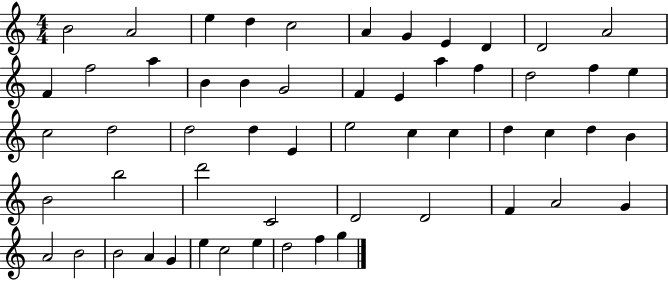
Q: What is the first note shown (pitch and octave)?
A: B4